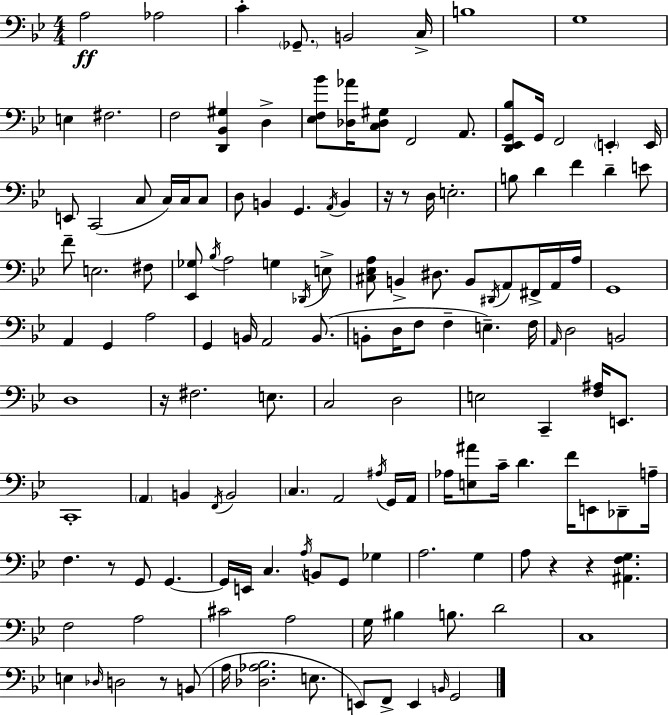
A3/h Ab3/h C4/q Gb2/e. B2/h C3/s B3/w G3/w E3/q F#3/h. F3/h [D2,Bb2,G#3]/q D3/q [Eb3,F3,Bb4]/e [Db3,Ab4]/s [C3,Db3,G#3]/e F2/h A2/e. [D2,Eb2,G2,Bb3]/e G2/s F2/h E2/q E2/s E2/e C2/h C3/e C3/s C3/s C3/e D3/e B2/q G2/q. {A2/s} B2/q R/s R/e D3/s E3/h. B3/e D4/q F4/q D4/q E4/e F4/e E3/h. F#3/e [Eb2,Gb3]/e {Bb3/s} A3/h G3/q {Db2/s} E3/e [C#3,Eb3,A3]/e B2/q D#3/e. B2/e {D#2/s} A2/e F#2/s A2/s A3/s G2/w A2/q G2/q A3/h G2/q B2/s A2/h B2/e. B2/e D3/s F3/e F3/q E3/q. F3/s {A2/s} D3/h B2/h D3/w R/s F#3/h. E3/e. C3/h D3/h E3/h C2/q [F3,A#3]/s E2/e. C2/w A2/q B2/q {F2/s} B2/h C3/q. A2/h {A#3/s} G2/s A2/s Ab3/s [E3,A#4]/e C4/s D4/q. F4/s E2/e Db2/e A3/s F3/q. R/e G2/e G2/q. G2/s E2/s C3/q. {A3/s} B2/e G2/e Gb3/q A3/h. G3/q A3/e R/q R/q [A#2,F3,G3]/q. F3/h A3/h C#4/h A3/h G3/s B#3/q B3/e. D4/h C3/w E3/q {Db3/s} D3/h R/e B2/e A3/s [Db3,Ab3,Bb3]/h. E3/e. E2/e F2/e E2/q {B2/s} G2/h